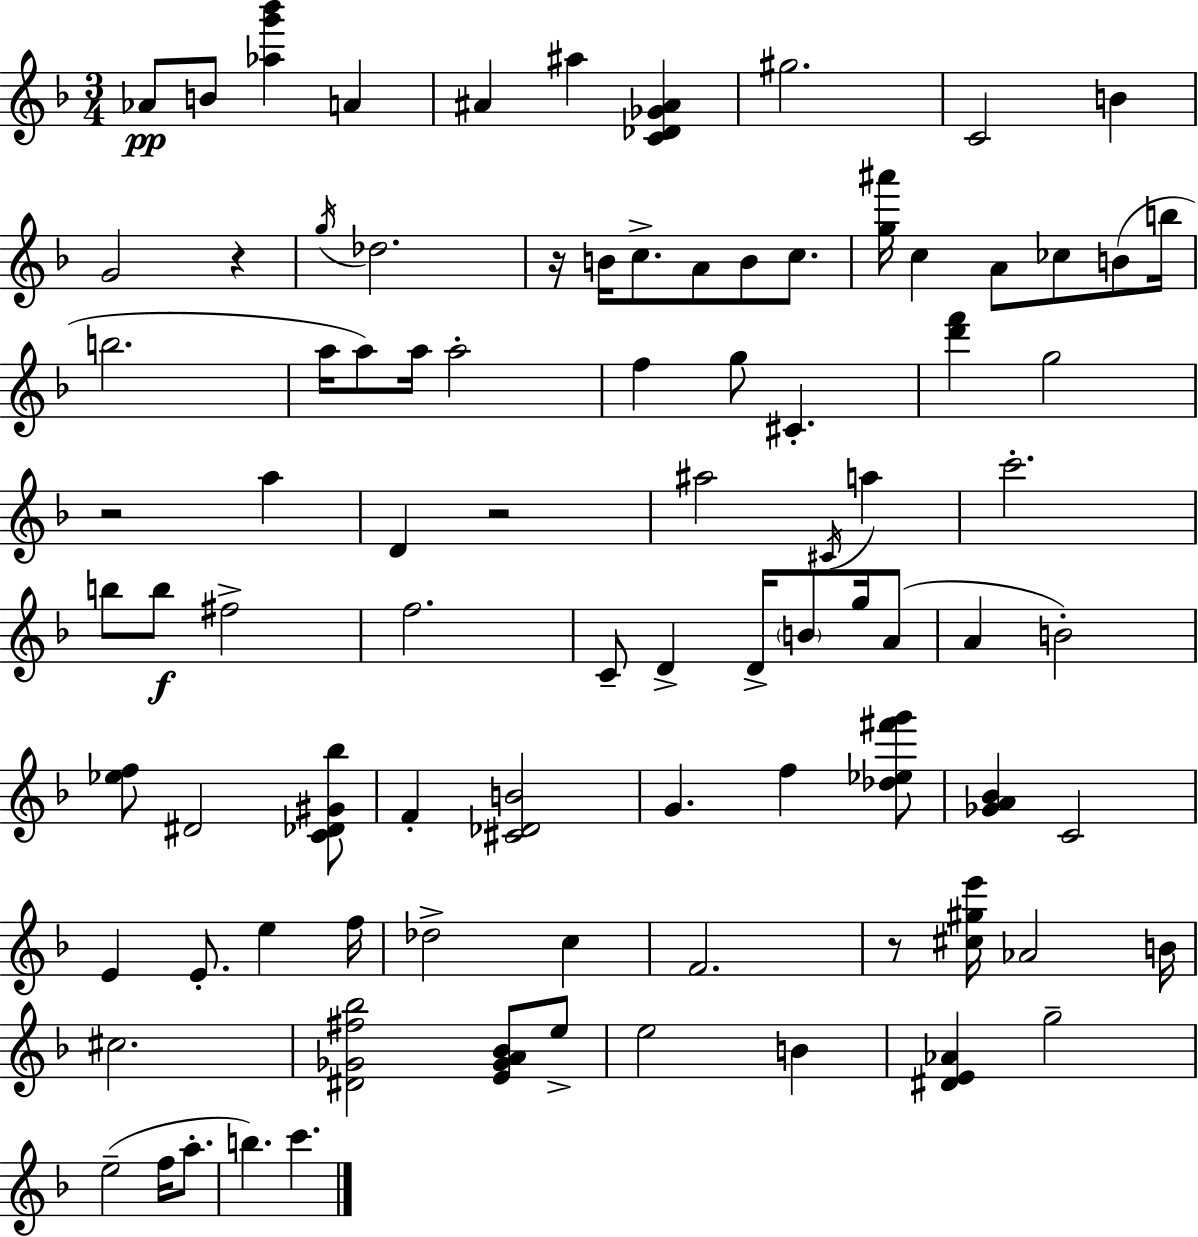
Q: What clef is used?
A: treble